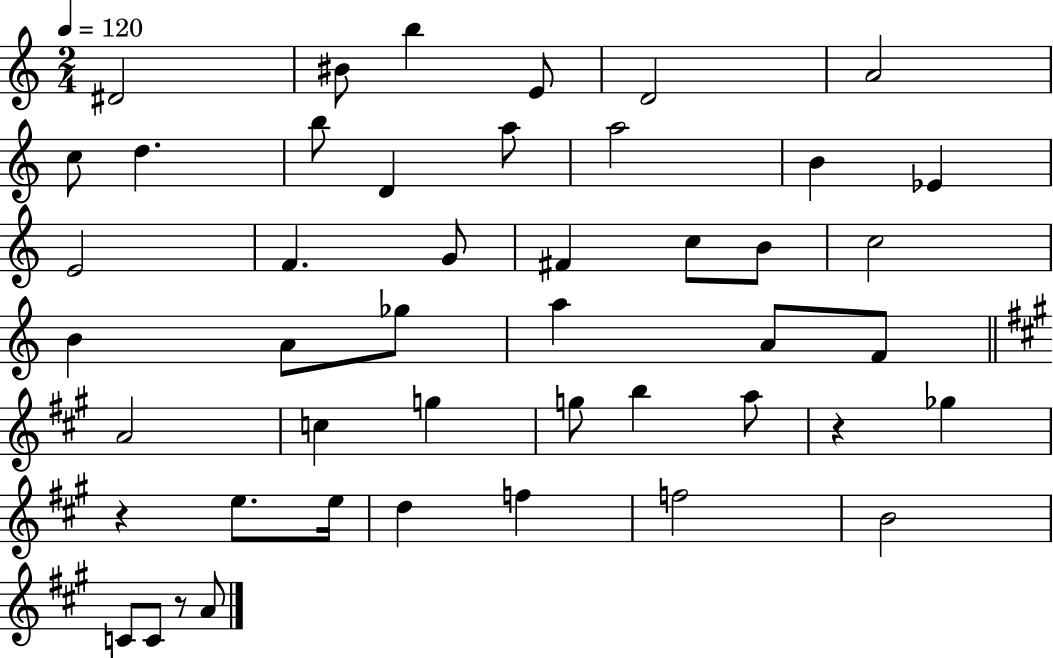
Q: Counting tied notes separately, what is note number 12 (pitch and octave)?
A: A5